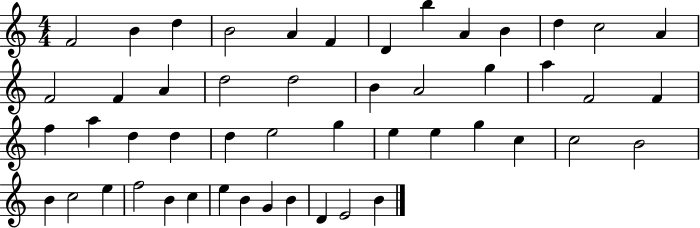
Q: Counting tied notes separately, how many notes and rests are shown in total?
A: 50